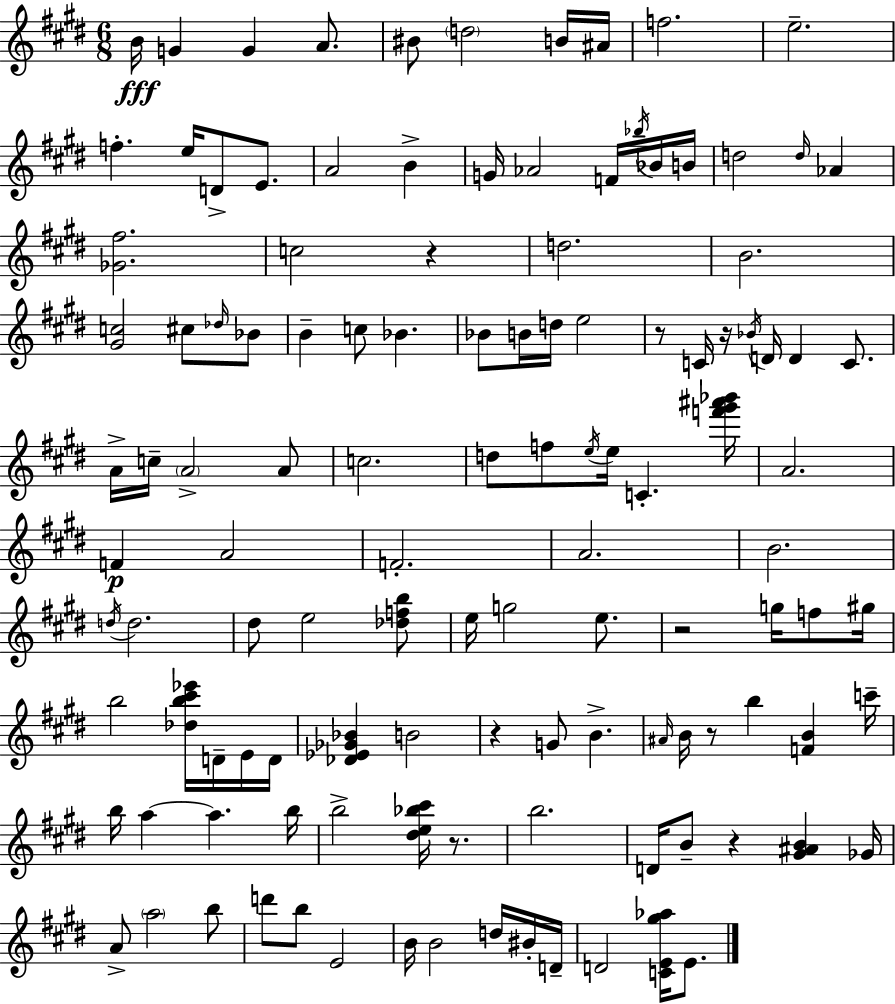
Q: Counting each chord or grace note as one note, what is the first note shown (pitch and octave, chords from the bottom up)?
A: B4